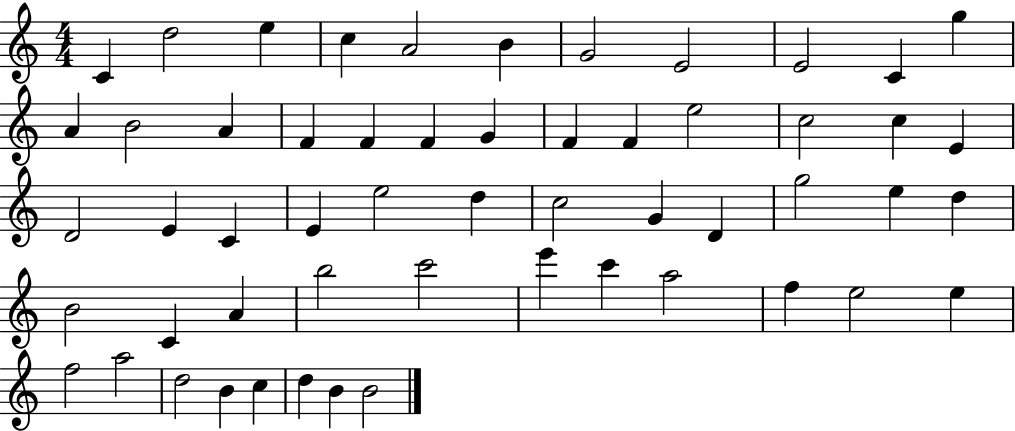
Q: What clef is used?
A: treble